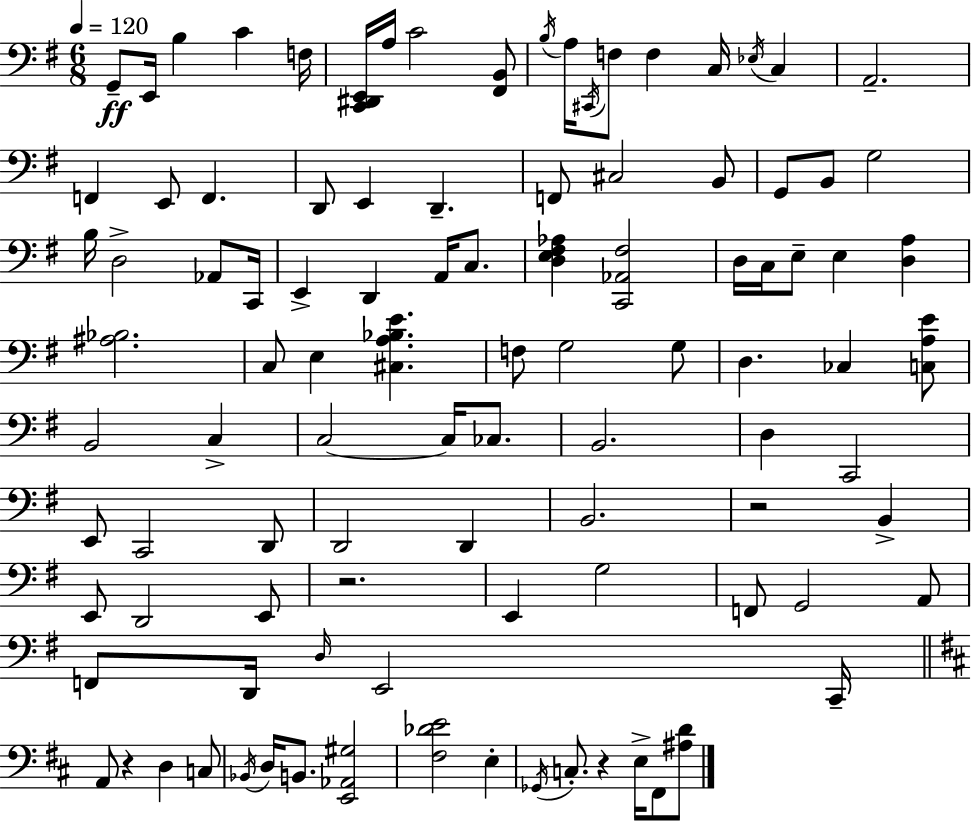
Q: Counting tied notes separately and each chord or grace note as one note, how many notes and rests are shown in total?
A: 101